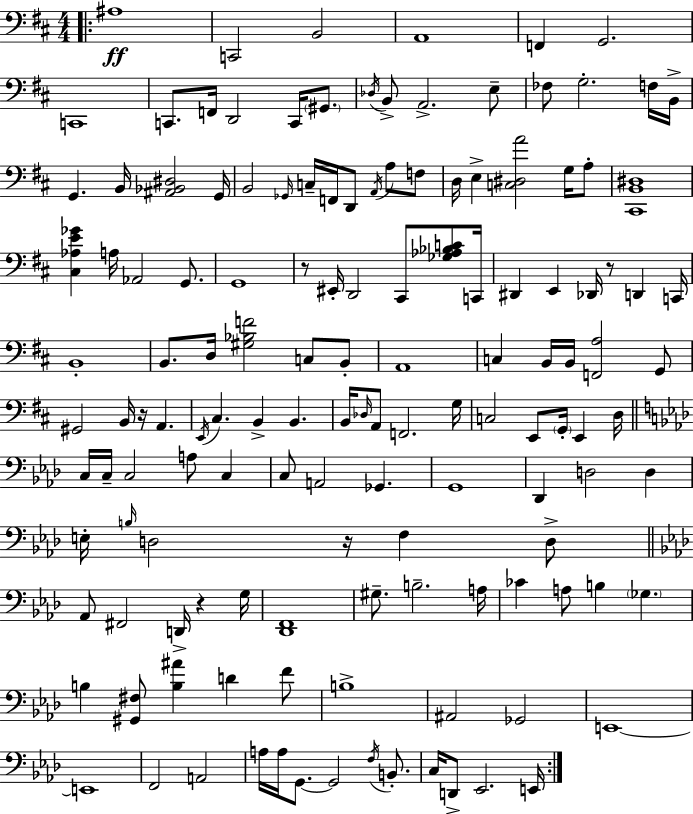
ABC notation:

X:1
T:
M:4/4
L:1/8
K:D clef=bass
|: !ff!^A,8 | =C,,4 B,,4 | A,,8 | =F,,2 G,,6 |
=C,,8 | =C,,3/2 =F,,/2 D,,4 =C,,/2 ^G,,3/2 | {/_D,/2} !accent!B,, !accent!A,,6 !tenuto!E, | _F, .G,6 =F,/2 !accent!B,,/2 |
G,,3 B,,/2 [^A,,_B,,^D,]4 G,,/2 | B,,4 {_G,,/2} !tenuto!=C,/2 =F,,/2 D,, {/A,,/2} A, =F, | D,/2 !accent!E,2 [=C,^D,A]4 G,/2 .A, | [C,,B,,^D,]8 |
[C,_A,E_G]2 =A,/2 _A,,4 =G,,3/2 | G,,8 | z .^E,,/2 D,,4 C,, [_G,_A,_B,=C] =C,,/2 | ^D,,2 E,,2 _D,,/2 z =D,,2 =C,,/2 |
.B,,8 | B,,3/2 D,/2 [^G,_B,=F]4 =C, .=B,, | A,,8 | =C,2 B,,/2 B,,/2 [=F,,A,]4 G,, |
^G,,4 B,,/2 z/2 A,,3 | {/E,,/2} C,3 !accent!B,,2 B,,3 | B,,/2 {_D,/2} A,, =F,,6 G,/2 | =C,4 E,, .G,,/2 E,,2 D,/2 ||
K:Fm clef=bass
C,/2 !tenuto!C,/2 C,4 =A, C,2 | C, =A,,4 _G,,3 | G,,8 | D,,2 =D,4 =D,2 |
.=E,/2 {=B,/2} =D,4 z/2 F,2 !accent!=D, ||
K:Ab clef=bass
A,, ^F,,4 !accent!=D,,/2 z2 G,/2 | [D,,F,,]8 | !tenuto!^G,3/2 !tenuto!=B,6 =A,/2 | _C2 =A, =B,2 _G,3 |
=B,2 [^G,,^F,] [=B,^A]2 =D2 =F | !accent!=B,8 | ^A,,4 _G,,4 | =E,,8- |
=E,,8 | F,,4 =A,,4 | =A,/2 =A,/2 G,,3/2- G,,4 {/F,/2} .=B,,3/2 | C,/2 !accent!=D,, E,,6 =E,,/2 :|